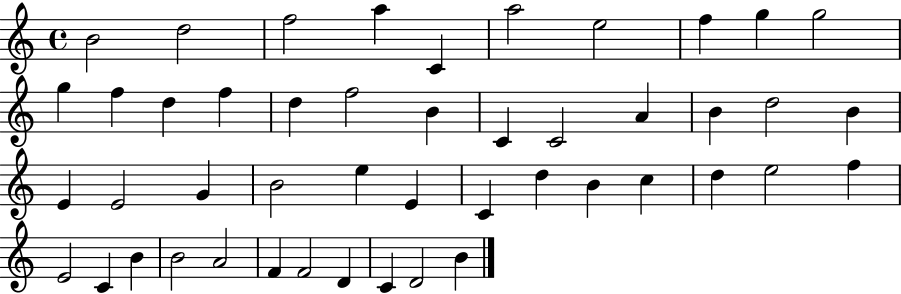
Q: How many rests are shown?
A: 0